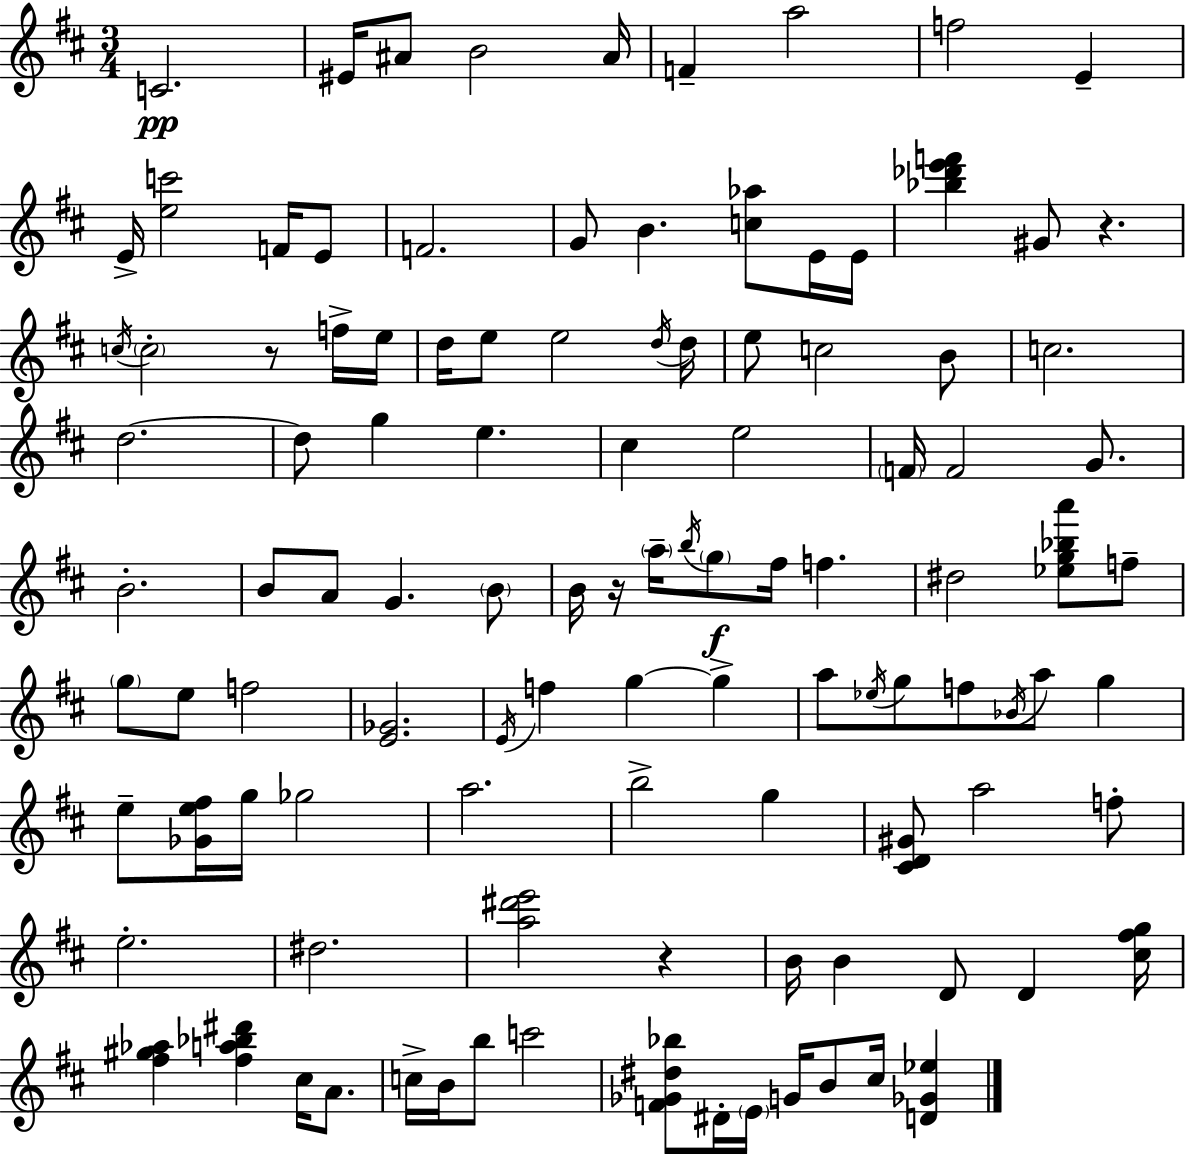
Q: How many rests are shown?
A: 4